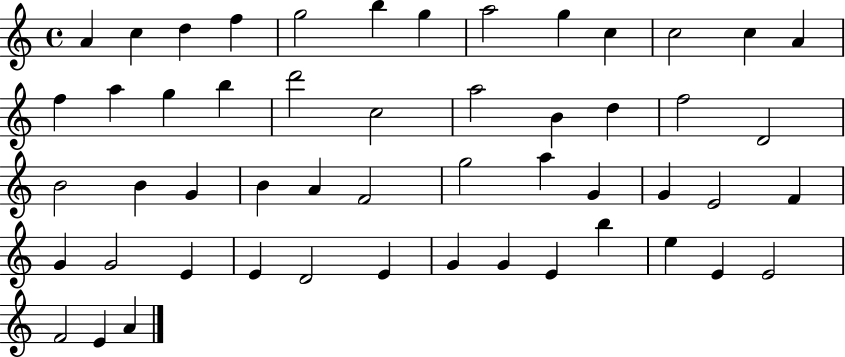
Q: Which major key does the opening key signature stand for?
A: C major